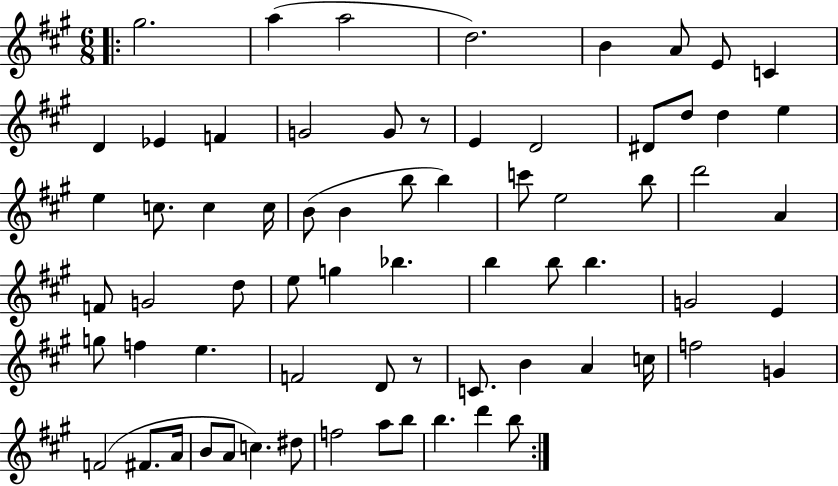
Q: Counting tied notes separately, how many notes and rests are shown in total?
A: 69